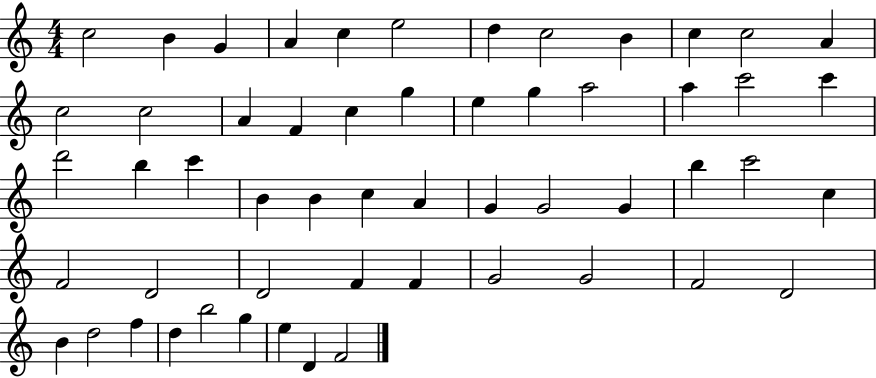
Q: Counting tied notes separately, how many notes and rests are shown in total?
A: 55